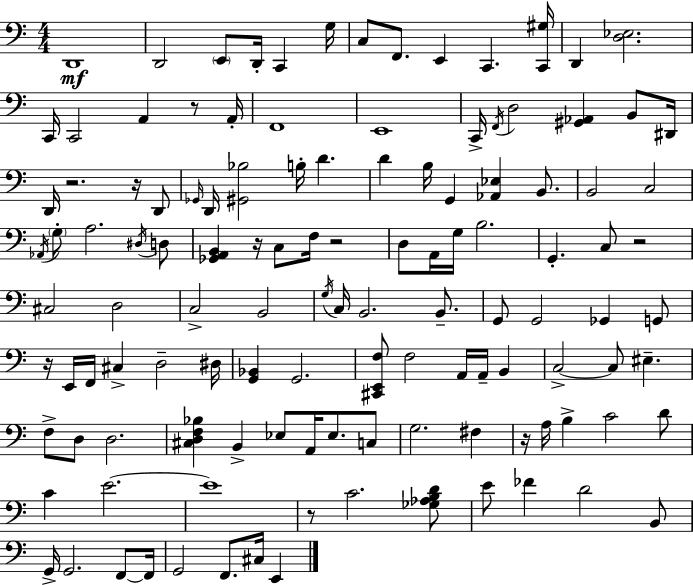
X:1
T:
M:4/4
L:1/8
K:Am clef=bass
!mf!D,,8 | D,,4 E,, .D,,/2 C,,2 G,/2 | C, F,,3/2 E,,2 C,,3 [C,,^G,]/2 | D,,2 [D,_E,]6 |
C,,/2 C,,4 A,,2 z .A,,/2 | F,,8 | E,,8 | !accent!C,,/2 {/F,,/2} D,4 [^G,,_A,,]2 B,, ^D,,/2 |
D,,/2 z6 z/2 D,, | {_G,,/2} D,,/2 [^G,,_B,]4 .=B,/2 D3 | D2 B,/2 G,,2 [_A,,_E,]2 B,,3/2 | B,,4 C,4 |
{/_A,,/2} .G, =A,6 {/^D,/2} =D, | [_G,,A,,B,,]2 z/2 C, F,/2 z4 | D, A,,/2 G,/2 B,6 | .G,,3 C, z4 |
^C,4 D,4 | !accent!C,4 B,,4 | {/G,/2} C,/2 B,,6 !tenuto!B,,3/2 | G,, G,,4 _G,,2 =G,, |
z/2 E,,/2 F,,/2 !accent!^C,2 !tenuto!D,4 ^D,/2 | [G,,_B,,]2 G,,6 | [^C,,E,,F,] F,4 A,,/2 !tenuto!A,,/2 B,,2 | !accent!C,4- C, !tenuto!^E,3 |
!accent!F, D, D,6 | [^C,D,F,_B,]2 !accent!=B,,2 _E, A,,/2 _E,3/2 =C, | G,6 ^F,2 | z/2 A,/2 !accent!B,2 C4 D |
C2 E6- | E8 | z C6 [_G,_A,B,D] | E _F2 D4 B,, |
!accent!G,,/2 G,,6 F,,- F,,/2 | G,,4 F,,3/2 ^C,/2 E,,2 |]